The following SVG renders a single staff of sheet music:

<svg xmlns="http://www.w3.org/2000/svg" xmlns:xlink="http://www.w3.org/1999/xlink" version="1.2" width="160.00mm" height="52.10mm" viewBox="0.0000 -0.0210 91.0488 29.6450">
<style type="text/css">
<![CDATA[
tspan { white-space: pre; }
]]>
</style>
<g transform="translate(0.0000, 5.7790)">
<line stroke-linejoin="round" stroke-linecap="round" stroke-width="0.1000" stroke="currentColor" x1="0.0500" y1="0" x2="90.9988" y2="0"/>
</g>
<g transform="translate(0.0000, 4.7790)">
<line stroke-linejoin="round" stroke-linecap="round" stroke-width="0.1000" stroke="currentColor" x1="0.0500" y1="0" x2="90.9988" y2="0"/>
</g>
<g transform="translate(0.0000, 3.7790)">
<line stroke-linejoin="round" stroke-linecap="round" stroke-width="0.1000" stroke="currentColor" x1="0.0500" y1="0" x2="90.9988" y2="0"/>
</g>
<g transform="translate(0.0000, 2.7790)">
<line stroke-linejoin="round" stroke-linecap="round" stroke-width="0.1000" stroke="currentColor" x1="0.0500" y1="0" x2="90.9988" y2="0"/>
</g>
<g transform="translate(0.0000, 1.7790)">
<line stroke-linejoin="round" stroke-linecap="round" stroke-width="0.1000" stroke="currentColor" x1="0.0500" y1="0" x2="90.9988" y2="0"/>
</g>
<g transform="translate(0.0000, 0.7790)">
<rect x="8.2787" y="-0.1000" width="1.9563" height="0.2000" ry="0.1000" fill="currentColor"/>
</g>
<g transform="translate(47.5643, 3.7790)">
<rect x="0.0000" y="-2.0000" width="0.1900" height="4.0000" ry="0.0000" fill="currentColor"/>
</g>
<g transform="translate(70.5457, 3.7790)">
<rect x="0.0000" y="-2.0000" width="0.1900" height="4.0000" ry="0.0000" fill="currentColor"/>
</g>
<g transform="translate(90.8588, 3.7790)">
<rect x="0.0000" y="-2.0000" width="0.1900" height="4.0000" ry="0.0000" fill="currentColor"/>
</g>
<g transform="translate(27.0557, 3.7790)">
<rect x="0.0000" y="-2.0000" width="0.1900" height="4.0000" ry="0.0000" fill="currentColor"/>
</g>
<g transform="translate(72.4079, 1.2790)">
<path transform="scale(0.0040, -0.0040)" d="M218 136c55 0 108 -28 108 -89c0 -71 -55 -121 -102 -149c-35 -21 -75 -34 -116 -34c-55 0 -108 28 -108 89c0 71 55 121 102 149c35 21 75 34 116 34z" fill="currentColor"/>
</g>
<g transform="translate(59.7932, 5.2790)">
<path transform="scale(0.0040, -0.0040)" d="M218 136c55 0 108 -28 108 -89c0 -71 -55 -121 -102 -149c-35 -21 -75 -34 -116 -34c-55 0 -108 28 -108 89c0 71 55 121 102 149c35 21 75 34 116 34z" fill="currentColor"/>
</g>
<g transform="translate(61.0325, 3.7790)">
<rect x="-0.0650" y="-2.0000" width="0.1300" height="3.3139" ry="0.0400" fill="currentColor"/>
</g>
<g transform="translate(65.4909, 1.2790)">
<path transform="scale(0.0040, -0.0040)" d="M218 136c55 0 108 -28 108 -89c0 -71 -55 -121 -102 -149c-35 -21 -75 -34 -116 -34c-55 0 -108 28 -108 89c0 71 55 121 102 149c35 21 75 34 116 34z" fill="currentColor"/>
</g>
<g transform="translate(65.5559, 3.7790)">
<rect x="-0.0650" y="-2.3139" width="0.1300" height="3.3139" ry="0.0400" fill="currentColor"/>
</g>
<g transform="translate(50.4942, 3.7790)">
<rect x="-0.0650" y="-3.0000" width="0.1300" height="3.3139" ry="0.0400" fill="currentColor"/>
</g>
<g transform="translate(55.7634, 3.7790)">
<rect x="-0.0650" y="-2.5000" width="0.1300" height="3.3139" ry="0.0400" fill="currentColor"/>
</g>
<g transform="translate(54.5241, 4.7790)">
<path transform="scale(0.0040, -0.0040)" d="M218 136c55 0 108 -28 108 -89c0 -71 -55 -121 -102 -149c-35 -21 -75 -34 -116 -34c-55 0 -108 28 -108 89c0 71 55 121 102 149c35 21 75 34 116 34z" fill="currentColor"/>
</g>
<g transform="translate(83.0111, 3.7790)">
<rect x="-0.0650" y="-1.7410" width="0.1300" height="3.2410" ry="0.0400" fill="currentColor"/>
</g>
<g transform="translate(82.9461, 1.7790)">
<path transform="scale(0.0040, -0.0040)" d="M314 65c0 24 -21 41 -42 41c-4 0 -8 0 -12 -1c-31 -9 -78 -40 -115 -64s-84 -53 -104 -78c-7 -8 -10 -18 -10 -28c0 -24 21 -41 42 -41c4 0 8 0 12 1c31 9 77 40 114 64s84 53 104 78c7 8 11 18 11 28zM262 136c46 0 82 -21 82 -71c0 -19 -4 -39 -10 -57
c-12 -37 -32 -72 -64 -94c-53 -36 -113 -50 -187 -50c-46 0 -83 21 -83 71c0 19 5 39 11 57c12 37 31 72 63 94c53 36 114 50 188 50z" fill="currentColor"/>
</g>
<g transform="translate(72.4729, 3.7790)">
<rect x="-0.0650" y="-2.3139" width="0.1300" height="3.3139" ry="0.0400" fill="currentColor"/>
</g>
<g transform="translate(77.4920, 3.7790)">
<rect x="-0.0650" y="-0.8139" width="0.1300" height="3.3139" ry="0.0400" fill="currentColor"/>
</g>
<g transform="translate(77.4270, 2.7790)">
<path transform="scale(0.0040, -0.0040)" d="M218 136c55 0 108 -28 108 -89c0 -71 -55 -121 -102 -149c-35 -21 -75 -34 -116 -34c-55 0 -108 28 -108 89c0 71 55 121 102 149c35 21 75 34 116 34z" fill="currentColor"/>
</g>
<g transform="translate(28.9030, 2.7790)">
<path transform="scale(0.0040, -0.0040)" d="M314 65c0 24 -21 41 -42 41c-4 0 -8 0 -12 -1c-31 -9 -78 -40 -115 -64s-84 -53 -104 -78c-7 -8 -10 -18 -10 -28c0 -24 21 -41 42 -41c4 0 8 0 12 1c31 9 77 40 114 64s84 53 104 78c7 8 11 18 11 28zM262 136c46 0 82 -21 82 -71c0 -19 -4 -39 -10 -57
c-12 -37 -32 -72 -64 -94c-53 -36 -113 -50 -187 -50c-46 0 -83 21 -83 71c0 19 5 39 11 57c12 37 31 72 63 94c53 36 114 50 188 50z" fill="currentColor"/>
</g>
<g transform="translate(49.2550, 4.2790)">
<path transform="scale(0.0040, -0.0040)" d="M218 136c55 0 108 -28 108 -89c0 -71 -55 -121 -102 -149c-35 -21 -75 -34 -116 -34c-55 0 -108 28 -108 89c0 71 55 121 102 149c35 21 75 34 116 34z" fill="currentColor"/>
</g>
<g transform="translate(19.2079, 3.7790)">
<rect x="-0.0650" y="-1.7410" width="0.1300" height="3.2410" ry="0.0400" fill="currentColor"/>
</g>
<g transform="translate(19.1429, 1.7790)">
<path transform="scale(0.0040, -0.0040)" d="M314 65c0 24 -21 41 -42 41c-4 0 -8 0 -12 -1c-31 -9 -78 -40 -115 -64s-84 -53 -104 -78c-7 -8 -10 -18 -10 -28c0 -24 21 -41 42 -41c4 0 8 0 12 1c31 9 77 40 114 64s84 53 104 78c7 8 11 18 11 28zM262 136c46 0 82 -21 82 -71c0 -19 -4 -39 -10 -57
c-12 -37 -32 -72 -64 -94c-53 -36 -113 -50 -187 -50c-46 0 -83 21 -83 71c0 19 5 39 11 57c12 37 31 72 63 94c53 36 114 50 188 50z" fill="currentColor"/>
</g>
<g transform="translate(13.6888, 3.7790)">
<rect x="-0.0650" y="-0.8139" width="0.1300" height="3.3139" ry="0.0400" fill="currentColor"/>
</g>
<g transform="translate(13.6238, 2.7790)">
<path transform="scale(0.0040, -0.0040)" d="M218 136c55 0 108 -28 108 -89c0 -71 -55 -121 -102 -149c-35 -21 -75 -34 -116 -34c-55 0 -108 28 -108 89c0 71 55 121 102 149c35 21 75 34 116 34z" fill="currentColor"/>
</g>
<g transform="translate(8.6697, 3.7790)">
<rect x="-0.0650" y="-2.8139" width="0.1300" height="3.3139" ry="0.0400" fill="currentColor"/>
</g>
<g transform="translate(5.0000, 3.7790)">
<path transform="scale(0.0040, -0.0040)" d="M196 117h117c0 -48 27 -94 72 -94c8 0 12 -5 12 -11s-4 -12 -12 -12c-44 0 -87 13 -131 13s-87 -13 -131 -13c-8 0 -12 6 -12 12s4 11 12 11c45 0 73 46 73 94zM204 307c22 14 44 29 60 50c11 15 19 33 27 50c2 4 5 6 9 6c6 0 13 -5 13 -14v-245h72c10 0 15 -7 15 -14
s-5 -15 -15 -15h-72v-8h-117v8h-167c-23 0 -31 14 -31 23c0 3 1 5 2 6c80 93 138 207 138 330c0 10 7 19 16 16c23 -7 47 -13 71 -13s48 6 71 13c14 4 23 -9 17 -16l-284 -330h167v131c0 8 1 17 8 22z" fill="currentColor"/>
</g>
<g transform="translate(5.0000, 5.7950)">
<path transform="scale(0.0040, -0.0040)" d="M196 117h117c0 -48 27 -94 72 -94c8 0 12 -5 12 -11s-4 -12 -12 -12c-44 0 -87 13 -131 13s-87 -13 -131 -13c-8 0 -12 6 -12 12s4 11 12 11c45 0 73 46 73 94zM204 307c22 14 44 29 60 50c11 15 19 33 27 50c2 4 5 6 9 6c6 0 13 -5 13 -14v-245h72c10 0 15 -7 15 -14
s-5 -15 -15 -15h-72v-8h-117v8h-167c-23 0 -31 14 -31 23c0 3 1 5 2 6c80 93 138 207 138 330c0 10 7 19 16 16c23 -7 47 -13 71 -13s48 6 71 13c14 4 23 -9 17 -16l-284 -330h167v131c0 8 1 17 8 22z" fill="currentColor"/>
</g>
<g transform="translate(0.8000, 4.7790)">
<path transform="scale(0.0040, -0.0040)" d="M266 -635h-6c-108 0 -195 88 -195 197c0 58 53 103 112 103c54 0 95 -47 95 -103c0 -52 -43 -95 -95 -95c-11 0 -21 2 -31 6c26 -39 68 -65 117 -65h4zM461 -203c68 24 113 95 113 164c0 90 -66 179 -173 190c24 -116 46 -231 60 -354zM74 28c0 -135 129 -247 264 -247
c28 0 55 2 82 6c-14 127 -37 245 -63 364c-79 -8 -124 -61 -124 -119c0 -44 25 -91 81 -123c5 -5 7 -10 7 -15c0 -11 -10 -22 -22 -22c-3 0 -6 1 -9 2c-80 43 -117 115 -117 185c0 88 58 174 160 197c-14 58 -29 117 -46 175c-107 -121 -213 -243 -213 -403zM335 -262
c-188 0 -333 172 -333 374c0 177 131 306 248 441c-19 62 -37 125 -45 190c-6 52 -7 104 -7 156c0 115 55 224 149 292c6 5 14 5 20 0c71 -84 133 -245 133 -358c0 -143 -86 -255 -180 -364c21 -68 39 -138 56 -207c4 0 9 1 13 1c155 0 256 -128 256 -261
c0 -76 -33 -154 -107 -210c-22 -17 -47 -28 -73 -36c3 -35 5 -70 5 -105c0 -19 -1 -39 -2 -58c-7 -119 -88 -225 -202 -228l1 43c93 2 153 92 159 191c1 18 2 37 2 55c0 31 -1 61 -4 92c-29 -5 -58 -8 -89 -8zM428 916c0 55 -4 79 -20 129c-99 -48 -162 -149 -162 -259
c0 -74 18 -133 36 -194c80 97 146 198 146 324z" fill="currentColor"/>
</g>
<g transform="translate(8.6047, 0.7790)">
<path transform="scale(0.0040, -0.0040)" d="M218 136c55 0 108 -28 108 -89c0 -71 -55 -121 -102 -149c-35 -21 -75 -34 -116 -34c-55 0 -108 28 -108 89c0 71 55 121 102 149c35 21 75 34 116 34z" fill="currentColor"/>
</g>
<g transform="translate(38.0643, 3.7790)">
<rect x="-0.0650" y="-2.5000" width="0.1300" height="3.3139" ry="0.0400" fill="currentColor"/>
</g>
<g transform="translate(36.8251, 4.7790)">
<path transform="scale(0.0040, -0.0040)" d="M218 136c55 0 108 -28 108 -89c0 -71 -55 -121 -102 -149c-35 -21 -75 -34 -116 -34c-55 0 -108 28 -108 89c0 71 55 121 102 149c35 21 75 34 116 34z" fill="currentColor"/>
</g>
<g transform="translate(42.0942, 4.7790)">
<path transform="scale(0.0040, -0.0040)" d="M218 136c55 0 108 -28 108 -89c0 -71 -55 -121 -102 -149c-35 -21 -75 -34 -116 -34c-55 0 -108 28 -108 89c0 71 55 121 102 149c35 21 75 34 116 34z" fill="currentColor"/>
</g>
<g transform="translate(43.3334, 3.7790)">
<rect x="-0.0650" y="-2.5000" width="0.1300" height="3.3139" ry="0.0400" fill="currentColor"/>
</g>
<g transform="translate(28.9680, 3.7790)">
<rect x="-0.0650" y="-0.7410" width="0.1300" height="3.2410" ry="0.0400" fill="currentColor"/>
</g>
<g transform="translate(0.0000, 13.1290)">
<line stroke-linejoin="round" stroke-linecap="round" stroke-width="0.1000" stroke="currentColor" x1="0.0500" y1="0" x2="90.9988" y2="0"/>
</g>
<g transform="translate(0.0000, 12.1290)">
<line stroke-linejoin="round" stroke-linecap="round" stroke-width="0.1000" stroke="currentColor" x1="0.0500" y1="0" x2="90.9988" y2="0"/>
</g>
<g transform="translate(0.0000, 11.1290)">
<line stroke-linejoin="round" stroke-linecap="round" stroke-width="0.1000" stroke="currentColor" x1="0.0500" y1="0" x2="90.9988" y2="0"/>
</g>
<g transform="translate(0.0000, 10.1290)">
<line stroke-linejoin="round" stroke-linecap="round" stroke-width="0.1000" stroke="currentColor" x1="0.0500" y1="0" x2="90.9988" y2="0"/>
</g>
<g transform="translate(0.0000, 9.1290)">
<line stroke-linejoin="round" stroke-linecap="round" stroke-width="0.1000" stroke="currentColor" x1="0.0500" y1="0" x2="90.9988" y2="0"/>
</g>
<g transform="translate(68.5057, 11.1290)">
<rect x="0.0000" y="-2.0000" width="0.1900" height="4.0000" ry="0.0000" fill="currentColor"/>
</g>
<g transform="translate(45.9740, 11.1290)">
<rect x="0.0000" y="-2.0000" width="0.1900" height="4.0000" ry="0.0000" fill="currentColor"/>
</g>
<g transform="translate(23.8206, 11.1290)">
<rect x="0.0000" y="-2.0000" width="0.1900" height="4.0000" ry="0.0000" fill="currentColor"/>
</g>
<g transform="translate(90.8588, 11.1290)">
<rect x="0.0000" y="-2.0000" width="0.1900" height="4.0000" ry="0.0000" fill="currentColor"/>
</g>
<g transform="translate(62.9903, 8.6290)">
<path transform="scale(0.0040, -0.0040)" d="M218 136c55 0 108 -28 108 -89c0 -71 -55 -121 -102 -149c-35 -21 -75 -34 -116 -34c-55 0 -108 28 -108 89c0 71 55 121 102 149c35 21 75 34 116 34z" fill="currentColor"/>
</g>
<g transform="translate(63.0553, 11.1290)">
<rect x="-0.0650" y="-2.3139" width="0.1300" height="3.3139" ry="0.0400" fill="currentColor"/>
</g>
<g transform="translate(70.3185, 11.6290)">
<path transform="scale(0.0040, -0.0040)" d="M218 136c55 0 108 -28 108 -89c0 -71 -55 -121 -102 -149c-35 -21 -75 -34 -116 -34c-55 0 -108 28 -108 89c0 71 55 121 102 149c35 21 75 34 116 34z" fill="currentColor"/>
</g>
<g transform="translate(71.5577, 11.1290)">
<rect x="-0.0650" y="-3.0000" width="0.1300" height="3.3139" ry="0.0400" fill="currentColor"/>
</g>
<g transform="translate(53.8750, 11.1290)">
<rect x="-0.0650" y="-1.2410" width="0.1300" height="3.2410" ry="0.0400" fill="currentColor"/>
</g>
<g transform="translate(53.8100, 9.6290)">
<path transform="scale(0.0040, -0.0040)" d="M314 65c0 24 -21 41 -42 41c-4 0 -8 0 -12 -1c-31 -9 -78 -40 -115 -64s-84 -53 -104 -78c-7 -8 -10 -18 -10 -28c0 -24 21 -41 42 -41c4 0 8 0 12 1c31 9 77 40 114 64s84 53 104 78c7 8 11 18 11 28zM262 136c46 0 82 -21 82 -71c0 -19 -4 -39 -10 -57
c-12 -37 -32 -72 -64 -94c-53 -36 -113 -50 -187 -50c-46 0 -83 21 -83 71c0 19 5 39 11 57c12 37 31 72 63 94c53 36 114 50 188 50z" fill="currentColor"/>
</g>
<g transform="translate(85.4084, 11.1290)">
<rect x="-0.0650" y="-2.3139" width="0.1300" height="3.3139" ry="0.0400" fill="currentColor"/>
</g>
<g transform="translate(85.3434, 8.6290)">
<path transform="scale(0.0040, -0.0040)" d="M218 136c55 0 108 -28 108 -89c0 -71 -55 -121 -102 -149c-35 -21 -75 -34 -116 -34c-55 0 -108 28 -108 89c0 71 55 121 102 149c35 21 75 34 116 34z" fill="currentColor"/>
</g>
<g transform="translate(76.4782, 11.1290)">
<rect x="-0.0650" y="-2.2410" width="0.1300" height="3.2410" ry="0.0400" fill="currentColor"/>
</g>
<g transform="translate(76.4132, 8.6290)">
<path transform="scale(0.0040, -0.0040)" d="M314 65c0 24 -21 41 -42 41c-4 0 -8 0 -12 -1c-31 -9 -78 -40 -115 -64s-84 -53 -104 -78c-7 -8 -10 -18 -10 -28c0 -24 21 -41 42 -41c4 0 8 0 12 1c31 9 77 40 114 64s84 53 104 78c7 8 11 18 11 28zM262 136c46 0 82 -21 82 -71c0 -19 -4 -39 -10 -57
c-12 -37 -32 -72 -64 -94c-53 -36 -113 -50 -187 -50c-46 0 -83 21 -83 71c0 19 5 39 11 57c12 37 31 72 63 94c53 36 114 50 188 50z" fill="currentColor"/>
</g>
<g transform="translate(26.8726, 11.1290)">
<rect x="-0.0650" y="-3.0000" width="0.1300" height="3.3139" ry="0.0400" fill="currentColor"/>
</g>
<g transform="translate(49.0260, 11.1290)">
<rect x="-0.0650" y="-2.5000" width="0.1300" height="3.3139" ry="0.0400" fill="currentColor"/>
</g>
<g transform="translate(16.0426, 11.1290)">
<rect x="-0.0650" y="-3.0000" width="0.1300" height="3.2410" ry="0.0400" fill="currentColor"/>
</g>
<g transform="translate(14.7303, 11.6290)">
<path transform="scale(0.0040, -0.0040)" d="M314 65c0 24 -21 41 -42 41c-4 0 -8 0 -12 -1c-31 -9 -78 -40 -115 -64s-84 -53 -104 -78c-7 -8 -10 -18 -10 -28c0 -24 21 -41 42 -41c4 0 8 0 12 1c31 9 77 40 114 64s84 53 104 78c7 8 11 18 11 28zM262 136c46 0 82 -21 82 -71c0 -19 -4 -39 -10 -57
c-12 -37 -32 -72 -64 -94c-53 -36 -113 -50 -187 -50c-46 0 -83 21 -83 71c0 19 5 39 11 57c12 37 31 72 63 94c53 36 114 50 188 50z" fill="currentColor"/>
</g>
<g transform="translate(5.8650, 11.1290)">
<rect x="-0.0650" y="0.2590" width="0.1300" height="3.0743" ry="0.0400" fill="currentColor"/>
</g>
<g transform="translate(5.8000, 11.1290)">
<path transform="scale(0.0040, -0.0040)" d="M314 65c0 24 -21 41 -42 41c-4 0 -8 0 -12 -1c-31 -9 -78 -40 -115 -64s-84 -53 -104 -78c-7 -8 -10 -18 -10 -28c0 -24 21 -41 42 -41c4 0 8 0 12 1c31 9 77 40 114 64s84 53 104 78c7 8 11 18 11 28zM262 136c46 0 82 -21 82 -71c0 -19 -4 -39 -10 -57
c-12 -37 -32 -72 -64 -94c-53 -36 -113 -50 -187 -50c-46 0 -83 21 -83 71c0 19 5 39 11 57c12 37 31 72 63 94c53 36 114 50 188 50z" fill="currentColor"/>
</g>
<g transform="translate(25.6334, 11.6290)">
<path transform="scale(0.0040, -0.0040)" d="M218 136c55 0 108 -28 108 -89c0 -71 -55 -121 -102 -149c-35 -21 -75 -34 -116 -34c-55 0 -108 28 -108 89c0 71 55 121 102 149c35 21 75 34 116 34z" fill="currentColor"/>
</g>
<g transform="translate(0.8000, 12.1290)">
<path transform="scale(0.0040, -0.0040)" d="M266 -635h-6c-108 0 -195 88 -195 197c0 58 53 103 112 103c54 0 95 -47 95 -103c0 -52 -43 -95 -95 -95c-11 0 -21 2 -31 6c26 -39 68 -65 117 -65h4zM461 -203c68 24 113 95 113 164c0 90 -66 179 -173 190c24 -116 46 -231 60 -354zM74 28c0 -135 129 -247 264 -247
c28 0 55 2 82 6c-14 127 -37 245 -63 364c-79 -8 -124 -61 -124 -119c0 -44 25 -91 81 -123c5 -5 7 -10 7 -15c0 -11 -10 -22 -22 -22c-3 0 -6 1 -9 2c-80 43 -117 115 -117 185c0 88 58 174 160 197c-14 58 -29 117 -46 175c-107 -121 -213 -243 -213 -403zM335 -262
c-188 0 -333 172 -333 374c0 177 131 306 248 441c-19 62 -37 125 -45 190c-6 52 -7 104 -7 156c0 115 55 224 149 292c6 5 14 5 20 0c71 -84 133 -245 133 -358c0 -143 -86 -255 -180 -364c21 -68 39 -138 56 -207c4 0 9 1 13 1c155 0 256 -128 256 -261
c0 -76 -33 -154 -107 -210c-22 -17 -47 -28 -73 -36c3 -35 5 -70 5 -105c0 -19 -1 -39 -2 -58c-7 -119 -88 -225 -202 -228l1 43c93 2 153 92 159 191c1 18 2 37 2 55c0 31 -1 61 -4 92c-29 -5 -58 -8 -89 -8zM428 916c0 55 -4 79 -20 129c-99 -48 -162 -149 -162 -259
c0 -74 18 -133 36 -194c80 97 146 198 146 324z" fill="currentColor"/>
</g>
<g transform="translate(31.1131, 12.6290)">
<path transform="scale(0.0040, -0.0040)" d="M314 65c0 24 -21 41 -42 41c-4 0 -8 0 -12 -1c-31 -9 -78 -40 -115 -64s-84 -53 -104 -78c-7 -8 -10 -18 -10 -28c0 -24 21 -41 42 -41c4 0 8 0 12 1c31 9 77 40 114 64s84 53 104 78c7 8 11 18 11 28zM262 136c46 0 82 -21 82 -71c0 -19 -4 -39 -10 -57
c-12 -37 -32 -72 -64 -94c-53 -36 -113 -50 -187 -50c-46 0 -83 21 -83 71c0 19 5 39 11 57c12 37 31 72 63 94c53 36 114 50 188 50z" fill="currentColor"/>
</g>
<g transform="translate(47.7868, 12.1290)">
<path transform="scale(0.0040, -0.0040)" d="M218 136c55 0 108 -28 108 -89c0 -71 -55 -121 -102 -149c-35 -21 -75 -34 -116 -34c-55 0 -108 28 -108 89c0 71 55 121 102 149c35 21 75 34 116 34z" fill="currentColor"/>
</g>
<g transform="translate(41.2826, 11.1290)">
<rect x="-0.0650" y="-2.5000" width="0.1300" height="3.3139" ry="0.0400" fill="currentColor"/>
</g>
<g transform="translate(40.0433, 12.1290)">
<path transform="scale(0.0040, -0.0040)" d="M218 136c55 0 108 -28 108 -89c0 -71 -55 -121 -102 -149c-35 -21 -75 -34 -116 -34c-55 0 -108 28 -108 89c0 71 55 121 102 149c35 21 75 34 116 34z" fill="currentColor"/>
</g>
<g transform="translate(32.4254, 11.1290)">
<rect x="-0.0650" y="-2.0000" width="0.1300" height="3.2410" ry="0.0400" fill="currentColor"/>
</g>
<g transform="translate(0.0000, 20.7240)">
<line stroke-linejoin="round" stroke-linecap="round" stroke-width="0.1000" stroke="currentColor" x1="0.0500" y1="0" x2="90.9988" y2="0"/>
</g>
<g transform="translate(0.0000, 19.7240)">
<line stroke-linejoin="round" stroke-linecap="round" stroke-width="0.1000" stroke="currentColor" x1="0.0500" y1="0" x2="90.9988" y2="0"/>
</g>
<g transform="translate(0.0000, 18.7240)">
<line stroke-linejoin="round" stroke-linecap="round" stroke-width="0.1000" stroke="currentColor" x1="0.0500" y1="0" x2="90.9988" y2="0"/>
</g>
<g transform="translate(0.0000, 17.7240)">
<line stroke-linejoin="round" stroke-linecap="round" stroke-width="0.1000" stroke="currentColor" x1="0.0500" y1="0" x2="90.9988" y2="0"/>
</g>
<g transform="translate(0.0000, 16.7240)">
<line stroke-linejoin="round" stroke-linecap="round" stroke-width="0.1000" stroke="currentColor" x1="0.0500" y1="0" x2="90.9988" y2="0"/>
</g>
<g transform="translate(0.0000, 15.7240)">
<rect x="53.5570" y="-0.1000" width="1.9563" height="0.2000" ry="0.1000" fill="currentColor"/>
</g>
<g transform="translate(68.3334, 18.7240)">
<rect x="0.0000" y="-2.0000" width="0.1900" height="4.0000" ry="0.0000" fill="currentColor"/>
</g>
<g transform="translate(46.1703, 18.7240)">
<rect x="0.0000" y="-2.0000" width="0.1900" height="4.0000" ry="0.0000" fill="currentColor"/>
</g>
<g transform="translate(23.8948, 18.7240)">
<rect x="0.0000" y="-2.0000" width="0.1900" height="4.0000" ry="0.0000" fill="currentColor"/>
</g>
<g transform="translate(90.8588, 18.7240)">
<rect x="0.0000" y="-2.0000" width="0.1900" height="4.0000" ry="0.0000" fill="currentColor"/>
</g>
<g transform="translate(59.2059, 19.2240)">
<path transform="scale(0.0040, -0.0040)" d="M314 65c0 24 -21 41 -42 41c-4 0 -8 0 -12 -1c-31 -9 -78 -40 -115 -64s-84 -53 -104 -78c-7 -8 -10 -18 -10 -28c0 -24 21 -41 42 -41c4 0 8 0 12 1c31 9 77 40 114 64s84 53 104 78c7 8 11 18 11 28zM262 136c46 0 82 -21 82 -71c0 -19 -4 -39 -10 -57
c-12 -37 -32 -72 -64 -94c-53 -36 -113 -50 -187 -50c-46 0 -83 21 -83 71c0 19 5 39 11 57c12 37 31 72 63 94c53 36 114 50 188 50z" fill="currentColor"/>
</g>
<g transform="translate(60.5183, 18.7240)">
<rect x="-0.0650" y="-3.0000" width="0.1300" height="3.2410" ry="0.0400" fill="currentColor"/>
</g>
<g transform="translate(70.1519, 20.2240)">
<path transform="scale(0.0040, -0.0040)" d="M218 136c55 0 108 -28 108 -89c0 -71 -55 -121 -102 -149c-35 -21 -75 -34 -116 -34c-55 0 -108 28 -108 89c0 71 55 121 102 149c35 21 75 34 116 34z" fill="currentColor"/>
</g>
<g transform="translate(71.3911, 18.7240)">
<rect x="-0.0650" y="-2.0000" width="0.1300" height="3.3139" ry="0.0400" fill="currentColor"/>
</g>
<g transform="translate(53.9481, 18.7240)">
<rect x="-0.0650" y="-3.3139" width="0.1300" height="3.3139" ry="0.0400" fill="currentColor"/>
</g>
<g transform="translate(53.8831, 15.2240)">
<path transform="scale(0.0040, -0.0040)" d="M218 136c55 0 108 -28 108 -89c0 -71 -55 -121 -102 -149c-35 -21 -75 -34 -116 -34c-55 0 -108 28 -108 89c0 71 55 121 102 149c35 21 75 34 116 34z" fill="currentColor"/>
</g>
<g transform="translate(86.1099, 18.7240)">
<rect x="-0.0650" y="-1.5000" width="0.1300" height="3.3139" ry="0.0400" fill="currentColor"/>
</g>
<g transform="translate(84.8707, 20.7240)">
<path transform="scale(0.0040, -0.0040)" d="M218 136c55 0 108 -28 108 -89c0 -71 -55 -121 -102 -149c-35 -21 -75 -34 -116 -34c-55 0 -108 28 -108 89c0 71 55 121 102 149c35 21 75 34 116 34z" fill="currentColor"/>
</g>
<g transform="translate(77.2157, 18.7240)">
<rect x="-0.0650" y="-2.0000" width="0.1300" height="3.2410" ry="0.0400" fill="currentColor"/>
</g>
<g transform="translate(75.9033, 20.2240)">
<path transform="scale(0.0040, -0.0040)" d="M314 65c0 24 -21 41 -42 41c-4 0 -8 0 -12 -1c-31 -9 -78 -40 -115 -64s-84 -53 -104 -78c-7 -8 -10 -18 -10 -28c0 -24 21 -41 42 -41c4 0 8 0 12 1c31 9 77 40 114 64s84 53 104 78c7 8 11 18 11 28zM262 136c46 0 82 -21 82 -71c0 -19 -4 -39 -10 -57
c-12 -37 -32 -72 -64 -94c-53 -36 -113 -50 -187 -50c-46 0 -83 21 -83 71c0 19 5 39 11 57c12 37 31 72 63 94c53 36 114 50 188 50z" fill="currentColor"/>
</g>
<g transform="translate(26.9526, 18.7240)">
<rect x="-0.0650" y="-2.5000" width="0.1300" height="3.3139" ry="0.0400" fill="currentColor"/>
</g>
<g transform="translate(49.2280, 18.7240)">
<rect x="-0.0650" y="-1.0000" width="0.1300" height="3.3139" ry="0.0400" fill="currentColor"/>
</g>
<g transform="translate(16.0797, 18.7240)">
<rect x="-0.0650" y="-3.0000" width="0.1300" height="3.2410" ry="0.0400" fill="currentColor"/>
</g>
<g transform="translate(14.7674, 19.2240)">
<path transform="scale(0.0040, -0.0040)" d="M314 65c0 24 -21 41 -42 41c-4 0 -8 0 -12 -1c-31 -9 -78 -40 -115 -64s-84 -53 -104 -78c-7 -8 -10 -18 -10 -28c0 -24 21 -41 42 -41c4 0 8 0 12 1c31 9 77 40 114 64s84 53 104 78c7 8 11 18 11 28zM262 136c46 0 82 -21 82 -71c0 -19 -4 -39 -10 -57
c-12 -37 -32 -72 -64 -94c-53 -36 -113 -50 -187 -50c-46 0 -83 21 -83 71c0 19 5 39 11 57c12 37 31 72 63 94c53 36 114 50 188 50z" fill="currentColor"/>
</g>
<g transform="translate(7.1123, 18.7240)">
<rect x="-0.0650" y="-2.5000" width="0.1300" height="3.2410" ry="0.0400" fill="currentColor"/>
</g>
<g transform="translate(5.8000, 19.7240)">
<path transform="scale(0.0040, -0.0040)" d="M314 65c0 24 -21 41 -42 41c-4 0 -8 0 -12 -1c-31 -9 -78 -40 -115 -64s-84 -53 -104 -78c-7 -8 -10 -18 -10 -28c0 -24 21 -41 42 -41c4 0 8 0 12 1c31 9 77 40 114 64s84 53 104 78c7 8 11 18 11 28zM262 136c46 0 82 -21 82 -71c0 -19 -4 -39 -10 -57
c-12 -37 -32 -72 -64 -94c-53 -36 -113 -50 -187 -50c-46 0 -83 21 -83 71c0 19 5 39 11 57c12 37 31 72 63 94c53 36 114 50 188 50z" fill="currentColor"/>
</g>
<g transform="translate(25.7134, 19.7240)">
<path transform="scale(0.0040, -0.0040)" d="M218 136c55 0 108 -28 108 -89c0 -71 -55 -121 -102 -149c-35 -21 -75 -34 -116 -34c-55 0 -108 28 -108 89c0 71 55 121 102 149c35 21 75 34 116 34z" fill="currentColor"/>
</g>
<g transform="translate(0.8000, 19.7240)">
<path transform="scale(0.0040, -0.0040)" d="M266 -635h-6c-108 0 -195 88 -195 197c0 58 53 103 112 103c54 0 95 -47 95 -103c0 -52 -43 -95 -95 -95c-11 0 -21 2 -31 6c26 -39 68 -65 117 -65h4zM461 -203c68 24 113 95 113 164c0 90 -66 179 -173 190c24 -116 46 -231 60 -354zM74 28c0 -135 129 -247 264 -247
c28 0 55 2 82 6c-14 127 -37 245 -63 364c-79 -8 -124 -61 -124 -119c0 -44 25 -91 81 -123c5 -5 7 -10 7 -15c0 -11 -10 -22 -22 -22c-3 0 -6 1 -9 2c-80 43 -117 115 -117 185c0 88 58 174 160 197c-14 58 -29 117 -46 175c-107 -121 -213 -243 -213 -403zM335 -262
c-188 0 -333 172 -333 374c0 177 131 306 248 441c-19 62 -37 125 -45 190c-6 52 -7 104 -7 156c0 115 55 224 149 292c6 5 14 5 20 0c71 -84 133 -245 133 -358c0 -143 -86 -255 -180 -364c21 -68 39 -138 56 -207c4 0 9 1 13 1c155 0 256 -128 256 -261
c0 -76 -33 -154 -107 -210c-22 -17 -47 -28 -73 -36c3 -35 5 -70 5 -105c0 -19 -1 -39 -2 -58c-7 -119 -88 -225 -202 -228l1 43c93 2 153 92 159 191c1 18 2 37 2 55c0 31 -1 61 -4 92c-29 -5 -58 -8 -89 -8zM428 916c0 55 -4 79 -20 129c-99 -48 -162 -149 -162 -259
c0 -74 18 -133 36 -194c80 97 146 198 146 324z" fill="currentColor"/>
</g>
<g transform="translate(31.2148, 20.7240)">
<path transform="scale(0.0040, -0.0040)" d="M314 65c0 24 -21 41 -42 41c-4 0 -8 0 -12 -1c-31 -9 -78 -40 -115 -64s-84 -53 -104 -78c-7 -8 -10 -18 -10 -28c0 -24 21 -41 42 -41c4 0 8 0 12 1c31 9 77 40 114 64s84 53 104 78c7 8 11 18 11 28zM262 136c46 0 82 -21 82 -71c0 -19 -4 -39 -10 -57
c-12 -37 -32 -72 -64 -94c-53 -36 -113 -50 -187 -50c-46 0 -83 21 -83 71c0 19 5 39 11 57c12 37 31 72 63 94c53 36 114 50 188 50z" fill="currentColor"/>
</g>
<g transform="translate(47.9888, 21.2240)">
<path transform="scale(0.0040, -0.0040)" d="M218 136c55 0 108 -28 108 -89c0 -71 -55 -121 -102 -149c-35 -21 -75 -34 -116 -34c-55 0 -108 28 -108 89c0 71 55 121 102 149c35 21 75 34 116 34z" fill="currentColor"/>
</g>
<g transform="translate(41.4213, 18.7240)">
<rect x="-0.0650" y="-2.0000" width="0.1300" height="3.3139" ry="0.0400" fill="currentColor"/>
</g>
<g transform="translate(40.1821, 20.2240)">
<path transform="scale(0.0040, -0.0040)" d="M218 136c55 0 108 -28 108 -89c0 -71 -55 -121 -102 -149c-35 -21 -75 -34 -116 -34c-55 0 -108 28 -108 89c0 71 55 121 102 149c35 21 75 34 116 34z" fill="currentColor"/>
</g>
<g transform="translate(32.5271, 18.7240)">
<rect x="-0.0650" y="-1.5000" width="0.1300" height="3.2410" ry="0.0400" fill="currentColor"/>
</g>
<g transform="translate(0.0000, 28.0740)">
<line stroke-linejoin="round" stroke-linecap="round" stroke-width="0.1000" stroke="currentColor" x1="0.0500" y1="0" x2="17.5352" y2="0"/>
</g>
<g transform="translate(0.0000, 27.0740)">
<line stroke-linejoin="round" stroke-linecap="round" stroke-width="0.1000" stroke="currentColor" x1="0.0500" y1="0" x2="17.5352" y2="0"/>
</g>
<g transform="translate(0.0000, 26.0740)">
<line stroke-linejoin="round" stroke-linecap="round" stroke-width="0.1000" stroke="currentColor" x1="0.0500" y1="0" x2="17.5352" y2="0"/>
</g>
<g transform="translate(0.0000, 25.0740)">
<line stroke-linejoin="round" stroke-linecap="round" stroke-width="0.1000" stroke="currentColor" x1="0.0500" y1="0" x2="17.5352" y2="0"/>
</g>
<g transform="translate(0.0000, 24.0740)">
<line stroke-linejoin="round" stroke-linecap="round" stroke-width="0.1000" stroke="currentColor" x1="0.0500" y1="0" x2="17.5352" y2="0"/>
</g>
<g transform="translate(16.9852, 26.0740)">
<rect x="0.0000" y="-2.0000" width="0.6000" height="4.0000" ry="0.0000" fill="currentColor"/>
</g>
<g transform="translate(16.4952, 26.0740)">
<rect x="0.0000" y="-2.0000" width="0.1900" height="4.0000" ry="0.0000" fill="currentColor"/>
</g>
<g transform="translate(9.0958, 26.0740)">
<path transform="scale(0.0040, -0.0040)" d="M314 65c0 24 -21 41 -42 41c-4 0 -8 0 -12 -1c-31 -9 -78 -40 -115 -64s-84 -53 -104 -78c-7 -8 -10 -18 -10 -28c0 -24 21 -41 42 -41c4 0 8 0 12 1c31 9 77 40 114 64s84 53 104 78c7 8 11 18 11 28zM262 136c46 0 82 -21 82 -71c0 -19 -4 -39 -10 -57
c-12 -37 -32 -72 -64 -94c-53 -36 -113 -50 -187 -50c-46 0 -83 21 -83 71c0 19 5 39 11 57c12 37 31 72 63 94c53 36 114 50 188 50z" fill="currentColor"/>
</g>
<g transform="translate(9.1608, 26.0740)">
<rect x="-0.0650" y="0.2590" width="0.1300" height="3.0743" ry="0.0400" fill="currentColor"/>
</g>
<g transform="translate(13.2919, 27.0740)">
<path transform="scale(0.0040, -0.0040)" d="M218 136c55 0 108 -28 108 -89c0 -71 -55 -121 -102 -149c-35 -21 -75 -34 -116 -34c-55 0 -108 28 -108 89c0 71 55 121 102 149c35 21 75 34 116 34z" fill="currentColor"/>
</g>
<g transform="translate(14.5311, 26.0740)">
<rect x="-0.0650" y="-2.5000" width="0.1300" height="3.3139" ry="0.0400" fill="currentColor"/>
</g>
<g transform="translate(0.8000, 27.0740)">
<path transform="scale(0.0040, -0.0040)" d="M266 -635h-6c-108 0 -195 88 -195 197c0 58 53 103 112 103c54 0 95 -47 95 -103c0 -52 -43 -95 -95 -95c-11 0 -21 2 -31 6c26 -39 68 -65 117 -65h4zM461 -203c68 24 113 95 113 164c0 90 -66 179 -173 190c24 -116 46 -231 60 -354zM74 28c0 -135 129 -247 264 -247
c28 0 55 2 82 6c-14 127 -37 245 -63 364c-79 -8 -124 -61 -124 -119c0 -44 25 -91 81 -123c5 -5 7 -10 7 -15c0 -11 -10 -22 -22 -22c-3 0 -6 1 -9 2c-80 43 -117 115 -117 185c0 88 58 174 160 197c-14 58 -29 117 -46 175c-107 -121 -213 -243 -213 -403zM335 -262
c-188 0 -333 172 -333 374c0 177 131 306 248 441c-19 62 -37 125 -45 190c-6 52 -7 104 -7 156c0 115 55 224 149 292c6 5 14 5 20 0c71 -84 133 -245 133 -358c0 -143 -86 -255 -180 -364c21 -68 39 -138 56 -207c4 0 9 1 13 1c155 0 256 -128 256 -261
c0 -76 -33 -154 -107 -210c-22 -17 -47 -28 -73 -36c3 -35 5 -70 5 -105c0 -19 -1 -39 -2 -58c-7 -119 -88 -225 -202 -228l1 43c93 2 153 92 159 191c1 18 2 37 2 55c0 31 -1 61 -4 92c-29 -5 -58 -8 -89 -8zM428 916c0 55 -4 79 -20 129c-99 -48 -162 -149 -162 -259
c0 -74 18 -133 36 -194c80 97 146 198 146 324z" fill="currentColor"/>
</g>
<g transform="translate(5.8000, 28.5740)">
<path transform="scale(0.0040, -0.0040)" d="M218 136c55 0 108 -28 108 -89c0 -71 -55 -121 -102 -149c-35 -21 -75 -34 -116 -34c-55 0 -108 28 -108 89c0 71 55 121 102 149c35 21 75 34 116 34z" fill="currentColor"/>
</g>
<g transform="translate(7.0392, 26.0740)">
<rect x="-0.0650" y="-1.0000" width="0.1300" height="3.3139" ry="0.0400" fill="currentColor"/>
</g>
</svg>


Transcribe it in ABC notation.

X:1
T:
M:4/4
L:1/8
K:C
a2 d2 f4 | d4 G2 G2 | A2 G2 F2 g2 | g2 d2 f4 |
B4 A4 | A2 F4 G2 | G2 e4 g2 | A2 g4 g2 |
G4 A4 | G2 E4 F2 | D2 b2 A4 | F2 F4 E2 |
D2 B4 G2 |]